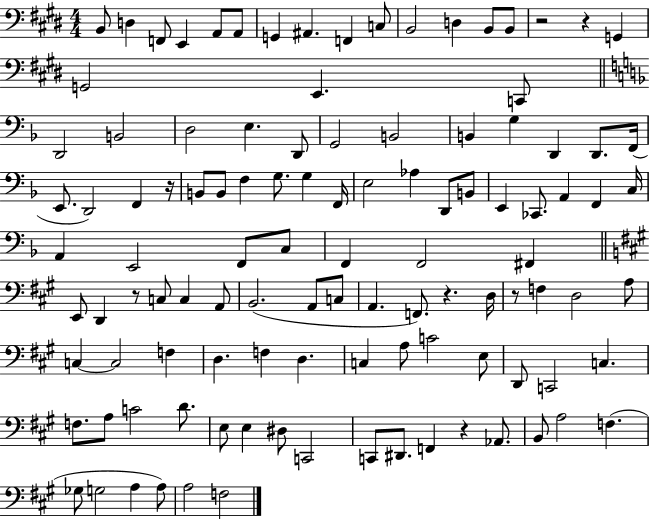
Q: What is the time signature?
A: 4/4